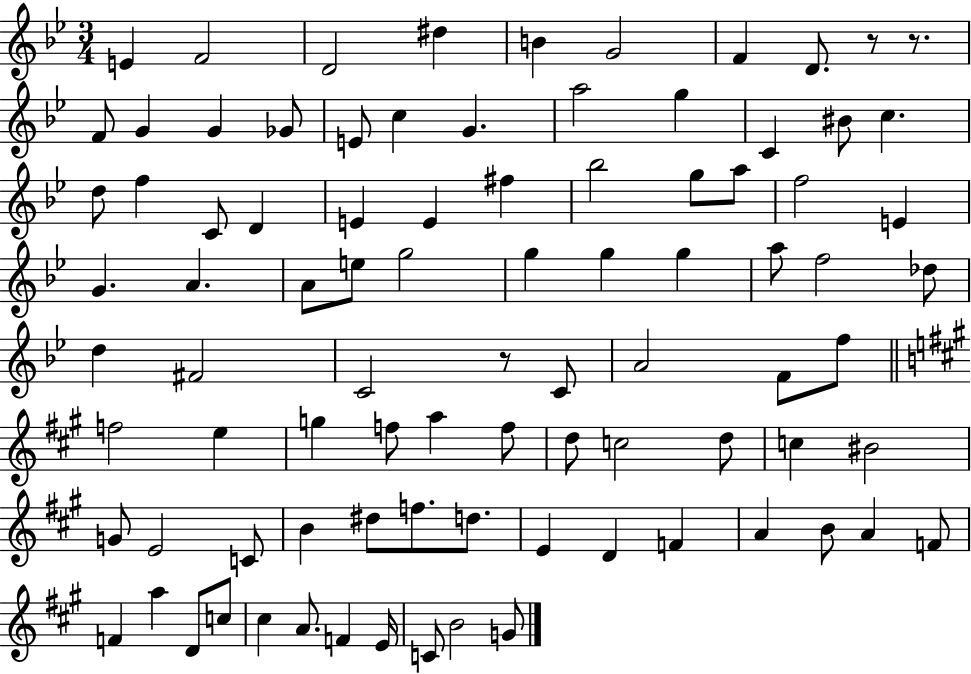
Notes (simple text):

E4/q F4/h D4/h D#5/q B4/q G4/h F4/q D4/e. R/e R/e. F4/e G4/q G4/q Gb4/e E4/e C5/q G4/q. A5/h G5/q C4/q B#4/e C5/q. D5/e F5/q C4/e D4/q E4/q E4/q F#5/q Bb5/h G5/e A5/e F5/h E4/q G4/q. A4/q. A4/e E5/e G5/h G5/q G5/q G5/q A5/e F5/h Db5/e D5/q F#4/h C4/h R/e C4/e A4/h F4/e F5/e F5/h E5/q G5/q F5/e A5/q F5/e D5/e C5/h D5/e C5/q B#4/h G4/e E4/h C4/e B4/q D#5/e F5/e. D5/e. E4/q D4/q F4/q A4/q B4/e A4/q F4/e F4/q A5/q D4/e C5/e C#5/q A4/e. F4/q E4/s C4/e B4/h G4/e